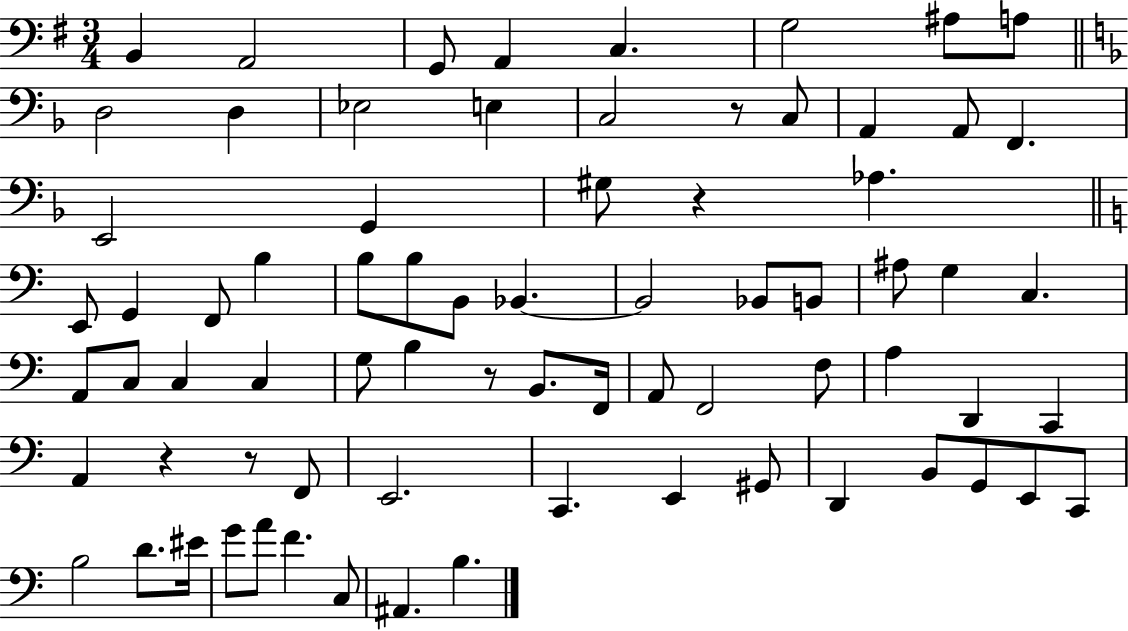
B2/q A2/h G2/e A2/q C3/q. G3/h A#3/e A3/e D3/h D3/q Eb3/h E3/q C3/h R/e C3/e A2/q A2/e F2/q. E2/h G2/q G#3/e R/q Ab3/q. E2/e G2/q F2/e B3/q B3/e B3/e B2/e Bb2/q. Bb2/h Bb2/e B2/e A#3/e G3/q C3/q. A2/e C3/e C3/q C3/q G3/e B3/q R/e B2/e. F2/s A2/e F2/h F3/e A3/q D2/q C2/q A2/q R/q R/e F2/e E2/h. C2/q. E2/q G#2/e D2/q B2/e G2/e E2/e C2/e B3/h D4/e. E#4/s G4/e A4/e F4/q. C3/e A#2/q. B3/q.